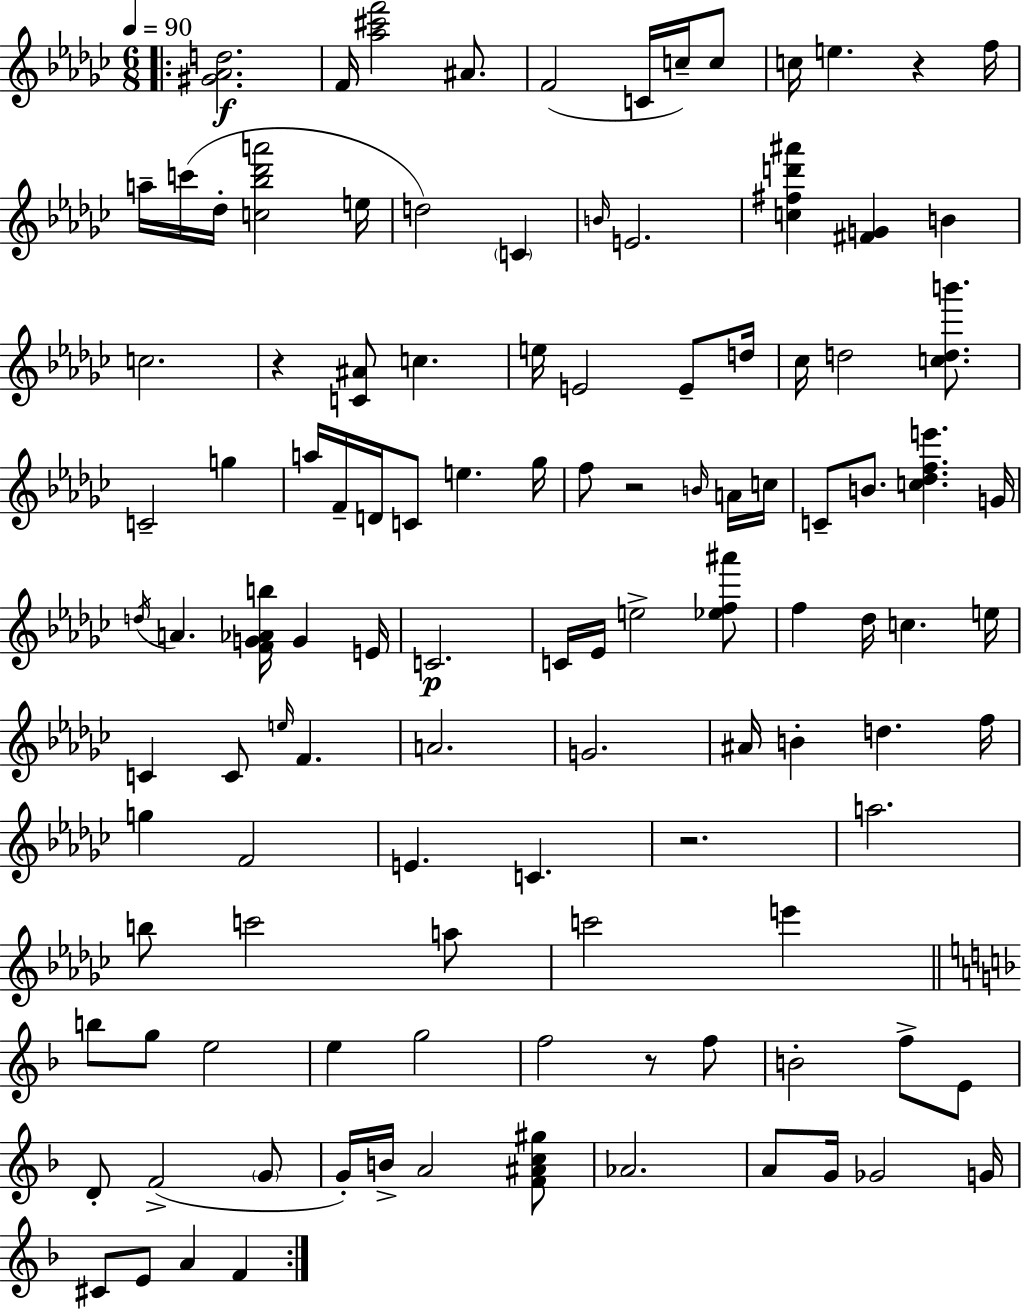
X:1
T:
M:6/8
L:1/8
Q:1/4=90
K:Ebm
|: !f![^GA=d]6 | F/2 [a^c'f']4 ^A3/2 | (F4 =C/2 !tenuto!=c/2) =c | =c/2 =e3 z2 f/2 |
!tenuto!=a/2 (=c'/2 .d/2 [=cbd'=a']4 =e/2 | =d4) =C2 | {=B/2} =E6 | [=c^f=d'^a']2 [^F=G]2 =B2 |
=c6 | z2 [=C^A] =c3 | =e/2 =E4 !tenuto!=E =d/2 | c/2 =d4 [=c=d=b']3/2 |
!tenuto!=C4 =g2 | =a/2 !tenuto!F/2 =D/2 =C =e3 g/2 | f z4 {=B/2} =A/2 =c/2 | !tenuto!=C =B3/2 [=cdf=e']3 =G/2 |
{/=d/2} =A3 [F=G_A=b]/2 =G2 =E/2 | !p!=C6 | =C/2 E/2 !accent!=e4 [_ef^a'] | f2 d/2 =c3 =e/2 |
=C2 =C {=e/2} F3 | =A6 | =G6 | ^A/2 .=B2 =d3 f/2 |
=g2 F4 | =E3 =C3 | z6 | =a6 |
=b =c'4 =a | =c'4 =e'2 ||
K:F
=b g e4 | e2 g4 | f4 z f | .=B4 !accent!f E |
.D (!accent!F4 G | .G/2) !accent!=B/2 A4 [F^Ac^g] | _A6 | A G/2 _G4 =G/2 |
^C E A2 F2 :|